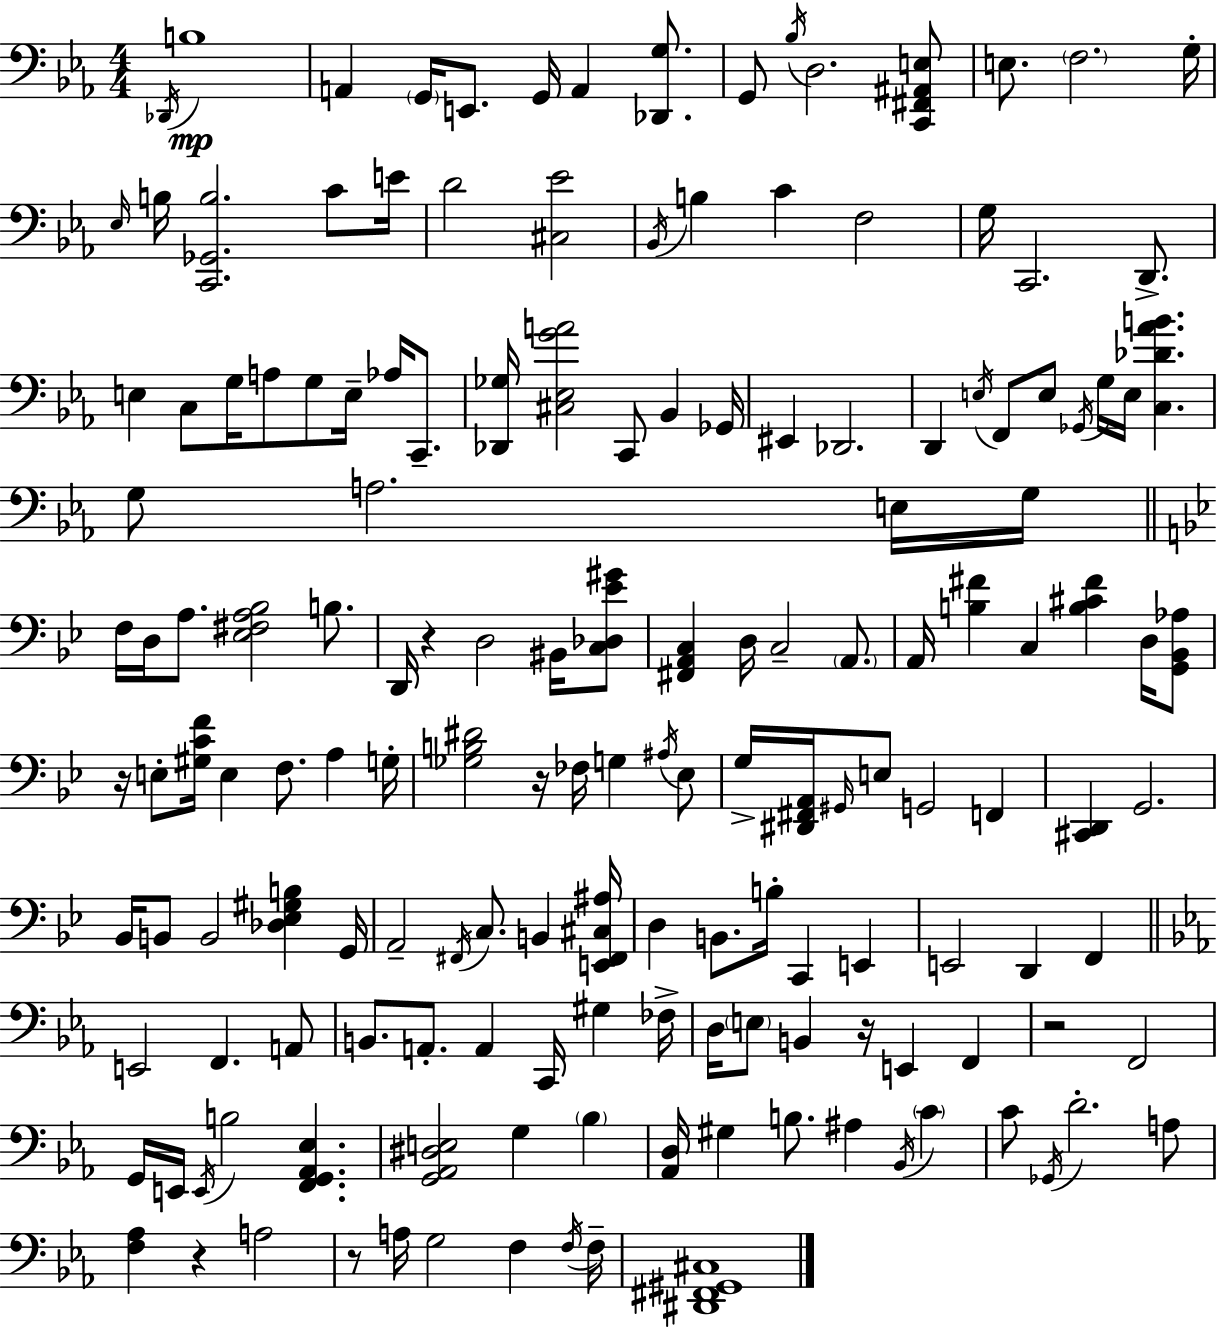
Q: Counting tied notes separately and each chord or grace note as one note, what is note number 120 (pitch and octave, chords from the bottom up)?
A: G#3